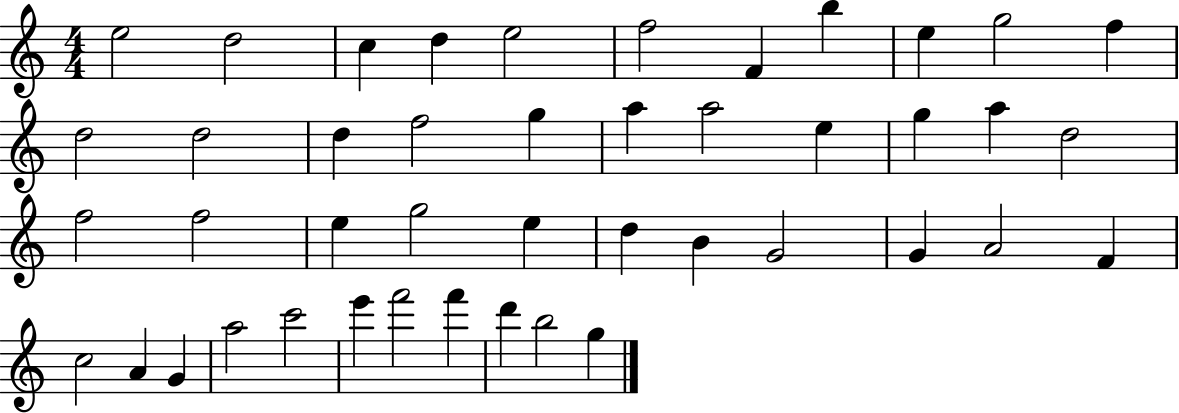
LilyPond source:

{
  \clef treble
  \numericTimeSignature
  \time 4/4
  \key c \major
  e''2 d''2 | c''4 d''4 e''2 | f''2 f'4 b''4 | e''4 g''2 f''4 | \break d''2 d''2 | d''4 f''2 g''4 | a''4 a''2 e''4 | g''4 a''4 d''2 | \break f''2 f''2 | e''4 g''2 e''4 | d''4 b'4 g'2 | g'4 a'2 f'4 | \break c''2 a'4 g'4 | a''2 c'''2 | e'''4 f'''2 f'''4 | d'''4 b''2 g''4 | \break \bar "|."
}